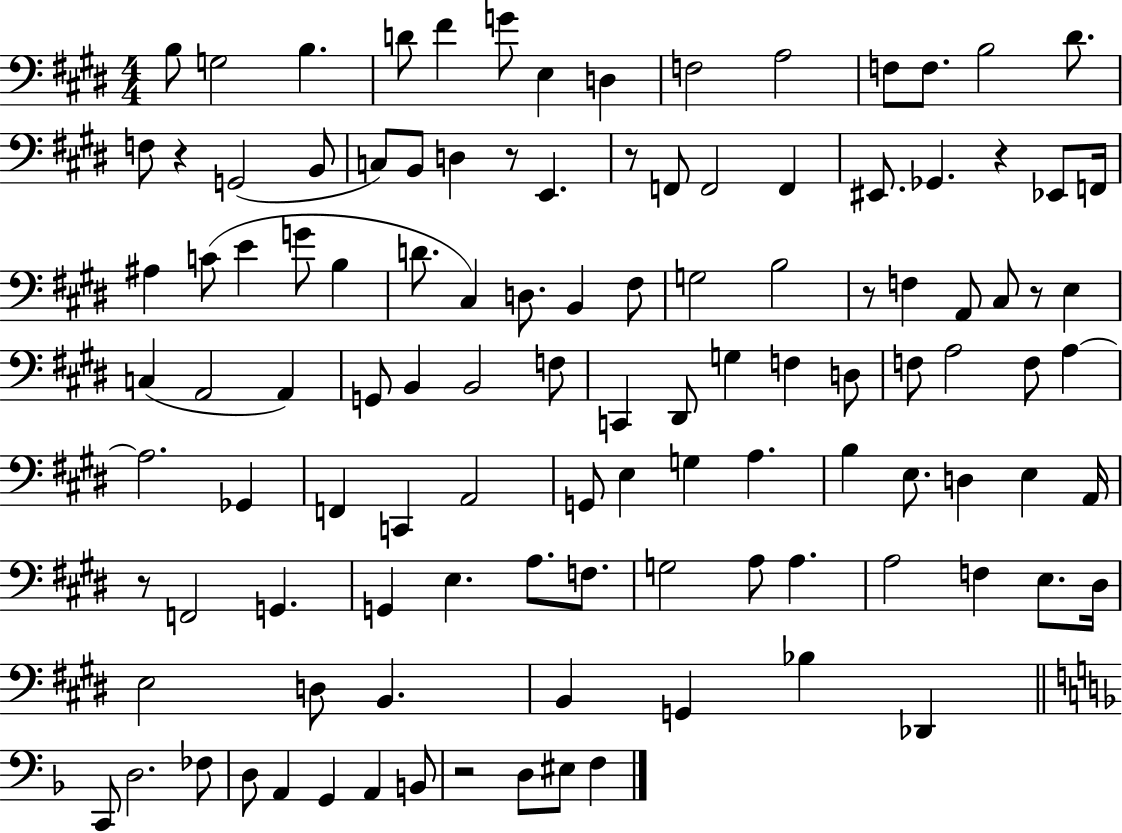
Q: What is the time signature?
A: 4/4